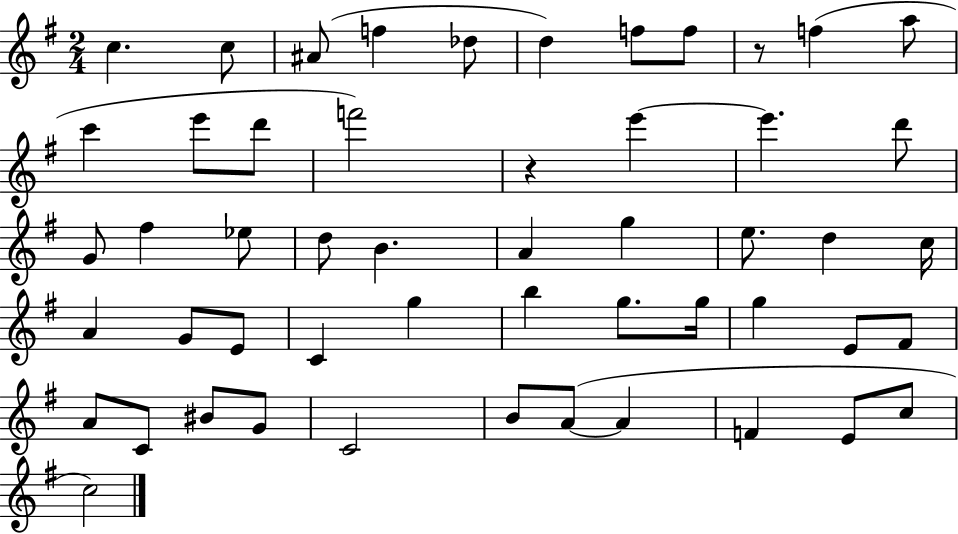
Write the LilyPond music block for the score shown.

{
  \clef treble
  \numericTimeSignature
  \time 2/4
  \key g \major
  c''4. c''8 | ais'8( f''4 des''8 | d''4) f''8 f''8 | r8 f''4( a''8 | \break c'''4 e'''8 d'''8 | f'''2) | r4 e'''4~ | e'''4. d'''8 | \break g'8 fis''4 ees''8 | d''8 b'4. | a'4 g''4 | e''8. d''4 c''16 | \break a'4 g'8 e'8 | c'4 g''4 | b''4 g''8. g''16 | g''4 e'8 fis'8 | \break a'8 c'8 bis'8 g'8 | c'2 | b'8 a'8~( a'4 | f'4 e'8 c''8 | \break c''2) | \bar "|."
}